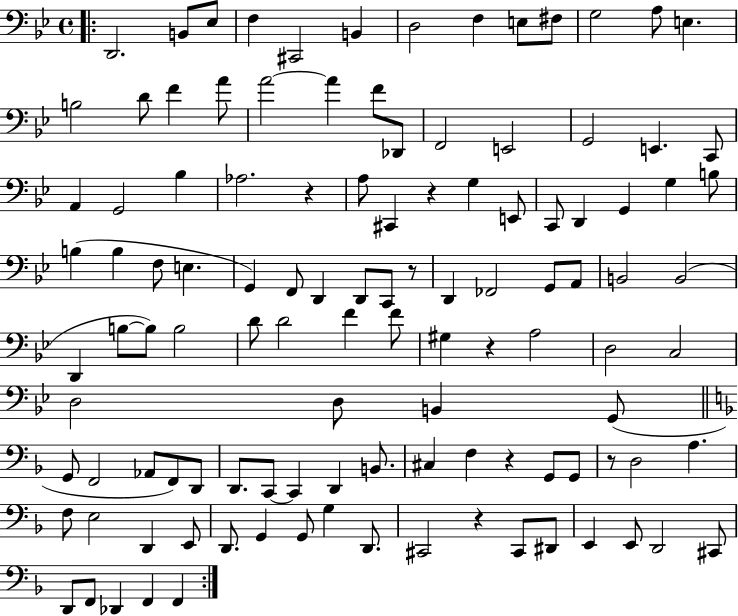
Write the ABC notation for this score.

X:1
T:
M:C
L:1/8
K:Bb clef=bass
|: D,,6 =B,, E, | F,2 ^C,,4 =B,,2 | D,4 F,2 =E, ^F, | G,4 A, =E,3 |
=B,4 D F2 A | A4- A2 F _D,, | F,,4 =E,,4 | G,,4 =E,,3 C,, |
A,,2 G,,4 B,2 | _A,6 z2 | A, ^C,,2 z2 G,2 =E,, | C,, D,,2 G,,2 G,2 =B, |
(=B,2 =B,2 F, =E,3 | G,,2) F,, D,,2 D,, C,, z | D,,2 _F,,4 G,, A,, | =B,,4 (=B,,4 |
D,,2 =B,- =B,) =B,4 | D D4 F2 F | ^G,2 z2 A,4 | D,4 C,4 |
D,4 D, =B,,2 (G,, ||
K:F clef=bass
G,, F,,4 _A,, F,,) D,, | D,,3/2 C,,- C,,2 D,,2 =B,,3/2 | ^C,2 F,2 z2 G,, G,, | z D,4 A,3 |
F, E,4 D,,2 E,, | D,,3/2 G,,2 G,, G,2 D,,3/2 | ^C,,4 z2 ^C,, ^D,, | E,,2 E,, D,,4 ^C,, |
D,, F,, _D,,2 F,,2 F,,2 :|